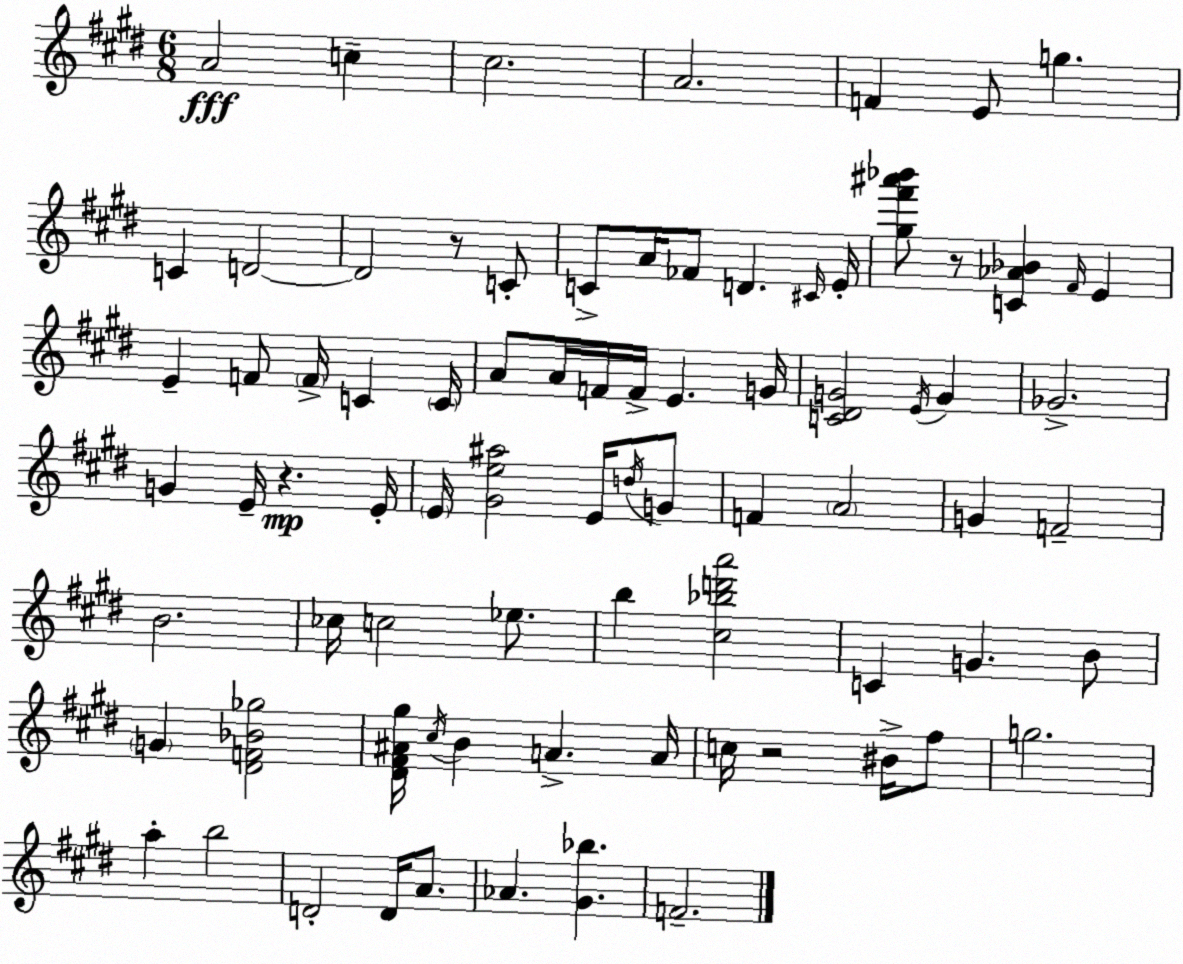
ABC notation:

X:1
T:
M:6/8
L:1/8
K:E
!fff!A4 !tenuto!=c2 | c6 | A6 | =F2 E =g3 |
=C2 =D4- | =D4 z .=C | !accent!=C A/2 _F =D3 {^C/2} .E/2 | [gf'^a'_b'] z [=C_A_B]2 {F/2} E2 |
!tenuto!E2 =F !accent!=F/2 =C2 =C/2 | A A/2 =F/2 !accent!=F/2 E3 =G/2 | [=CD=G]4 {/E/2} =G2 | !accent!_G6 |
=G2 !tenuto!E/2 !mp!z3 .E/2 | E/2 [Ge^a]4 E/2 {/=d/2} =G | =F2 A4 | =G2 !tenuto!=F4 |
B6 | _c/2 =c4 _e3/2 | b2 [c_b=d'a']4 | =C2 =G3 B |
=G2 [D=F_B_g]4 | [DF^Ag]/2 {/c/2} B2 !accent!=A3 =A/2 | =c/2 z4 !accent!^B/2 f | =g6 |
.a2 b4 | .=D4 =D/2 A3/2 | _A3 [G_b]3 | !tenuto!=F6 |]